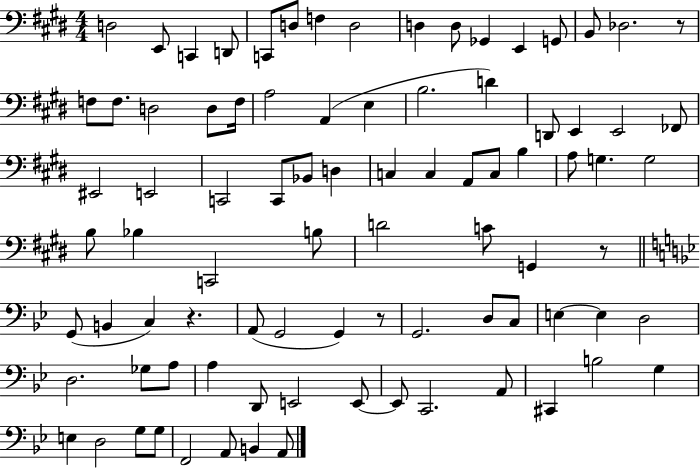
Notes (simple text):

D3/h E2/e C2/q D2/e C2/e D3/e F3/q D3/h D3/q D3/e Gb2/q E2/q G2/e B2/e Db3/h. R/e F3/e F3/e. D3/h D3/e F3/s A3/h A2/q E3/q B3/h. D4/q D2/e E2/q E2/h Fb2/e E#2/h E2/h C2/h C2/e Bb2/e D3/q C3/q C3/q A2/e C3/e B3/q A3/e G3/q. G3/h B3/e Bb3/q C2/h B3/e D4/h C4/e G2/q R/e G2/e B2/q C3/q R/q. A2/e G2/h G2/q R/e G2/h. D3/e C3/e E3/q E3/q D3/h D3/h. Gb3/e A3/e A3/q D2/e E2/h E2/e E2/e C2/h. A2/e C#2/q B3/h G3/q E3/q D3/h G3/e G3/e F2/h A2/e B2/q A2/e